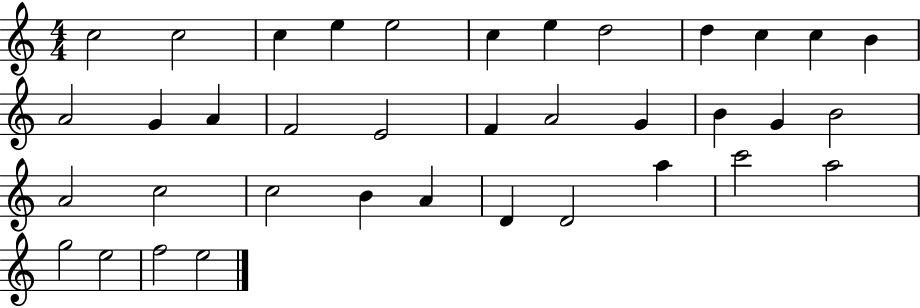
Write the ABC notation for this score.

X:1
T:
M:4/4
L:1/8
K:C
c4 c4 | c2 e2 e4 | c2 e2 d4 | d2 c2 c2 B2 |
A4 G2 A2 | F4 E4 | F2 A4 G2 | B2 G2 B4 |
A4 c4 | c4 B2 A2 | D2 D4 a2 | c'4 a4 |
g4 e4 | f4 e4 |]